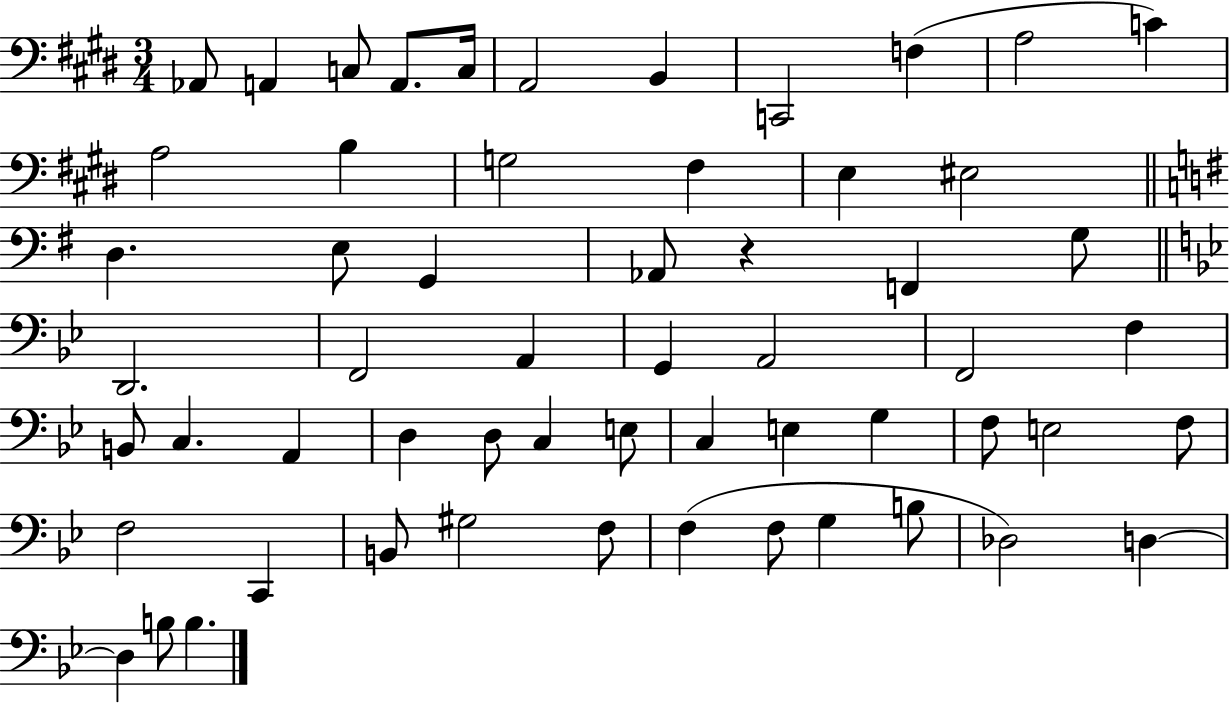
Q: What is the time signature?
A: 3/4